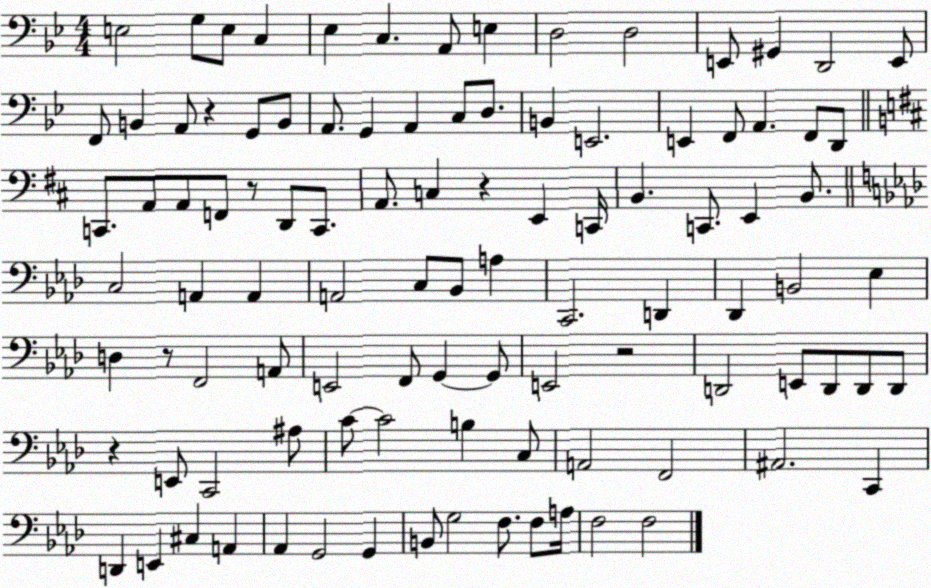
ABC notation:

X:1
T:
M:4/4
L:1/8
K:Bb clef=bass
=E,4 G, =E, C,2 | E,2 C,3 A,, =E,2 | D,4 D,4 | =E,, ^G,,2 D,,4 =E,, |
F,, =B,,2 A,, z2 G,, =B,, | A,,3/2 G,,2 A,,2 C, D,3/2 | =B,,2 =E,,6 | =E,,2 F,, A,,3 F,, D,, ||
K:D clef=bass
=C,,3/2 A,, A,, =F,, z D,, =C,,3/2 | A,,3/2 =C,2 z2 E,,2 =C,,/2 | B,,3 =C,,3/2 E,,2 B,,3/2 ||
K:Ab clef=bass
C,4 =A,,2 =A,,2 | =A,,4 C, B,, =A,2 | C,,6 =D,,2 | D,,2 =B,,4 E,2 |
=D,2 z F,,4 =A,, | =E,,4 F,, G,,2- G,, | =E,,4 z4 | =D,,4 =E,, =D,, =D,, =D,, |
z2 =E,, C,,4 ^A, | C- C4 =B,2 C, | =A,,4 F,,4 | ^A,,6 C,,2 |
=D,,2 =E,,2 ^C,2 =A,,2 | A,,2 G,,4 G,,2 | =B,, G,4 F,3/2 F, =A,/2 | F,4 F,4 |]